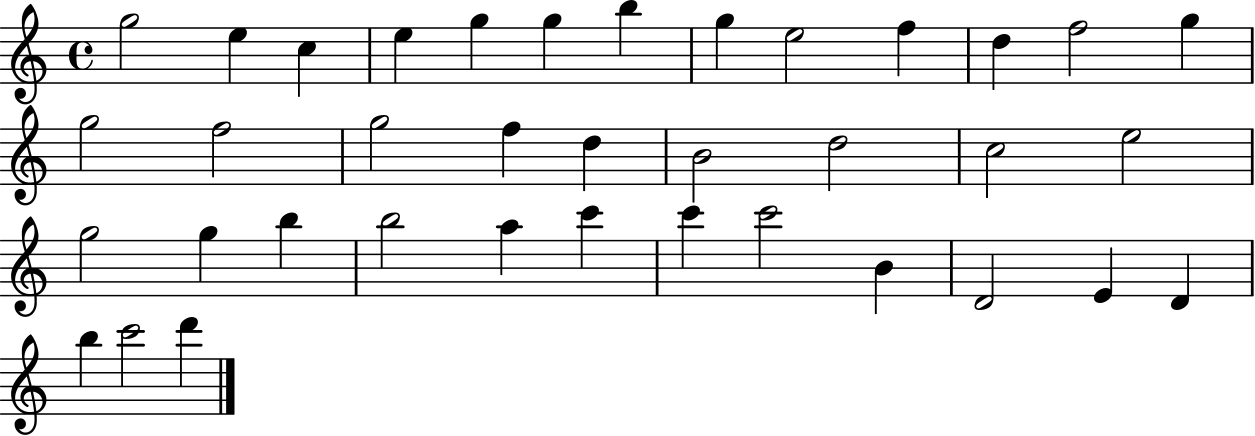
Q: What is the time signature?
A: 4/4